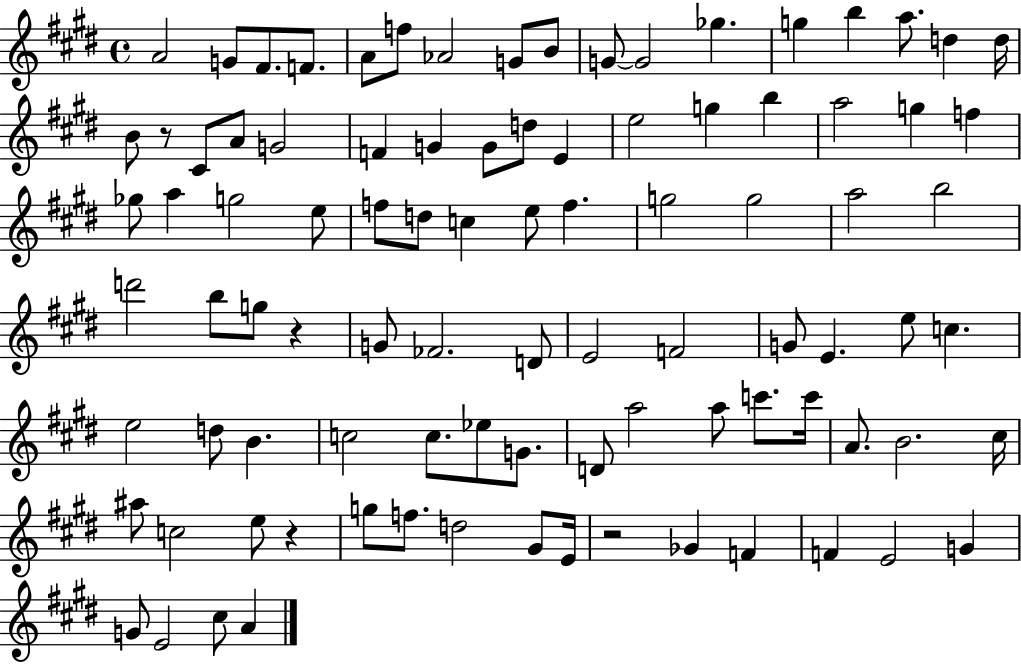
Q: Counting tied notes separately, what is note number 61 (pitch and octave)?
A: C5